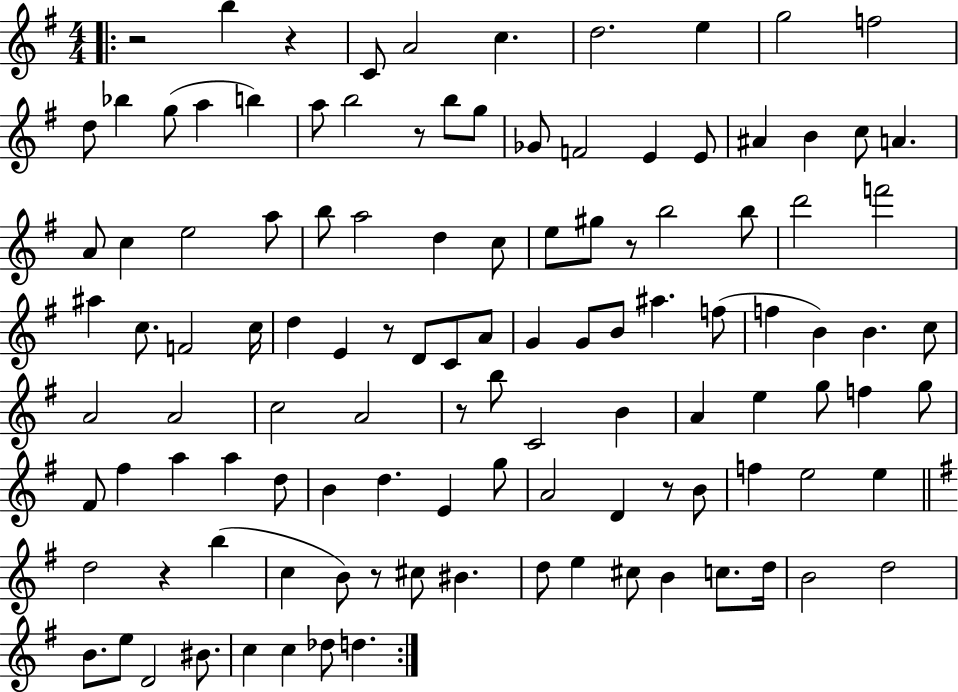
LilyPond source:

{
  \clef treble
  \numericTimeSignature
  \time 4/4
  \key g \major
  \repeat volta 2 { \bar ".|:" r2 b''4 r4 | c'8 a'2 c''4. | d''2. e''4 | g''2 f''2 | \break d''8 bes''4 g''8( a''4 b''4) | a''8 b''2 r8 b''8 g''8 | ges'8 f'2 e'4 e'8 | ais'4 b'4 c''8 a'4. | \break a'8 c''4 e''2 a''8 | b''8 a''2 d''4 c''8 | e''8 gis''8 r8 b''2 b''8 | d'''2 f'''2 | \break ais''4 c''8. f'2 c''16 | d''4 e'4 r8 d'8 c'8 a'8 | g'4 g'8 b'8 ais''4. f''8( | f''4 b'4) b'4. c''8 | \break a'2 a'2 | c''2 a'2 | r8 b''8 c'2 b'4 | a'4 e''4 g''8 f''4 g''8 | \break fis'8 fis''4 a''4 a''4 d''8 | b'4 d''4. e'4 g''8 | a'2 d'4 r8 b'8 | f''4 e''2 e''4 | \break \bar "||" \break \key e \minor d''2 r4 b''4( | c''4 b'8) r8 cis''8 bis'4. | d''8 e''4 cis''8 b'4 c''8. d''16 | b'2 d''2 | \break b'8. e''8 d'2 bis'8. | c''4 c''4 des''8 d''4. | }
}